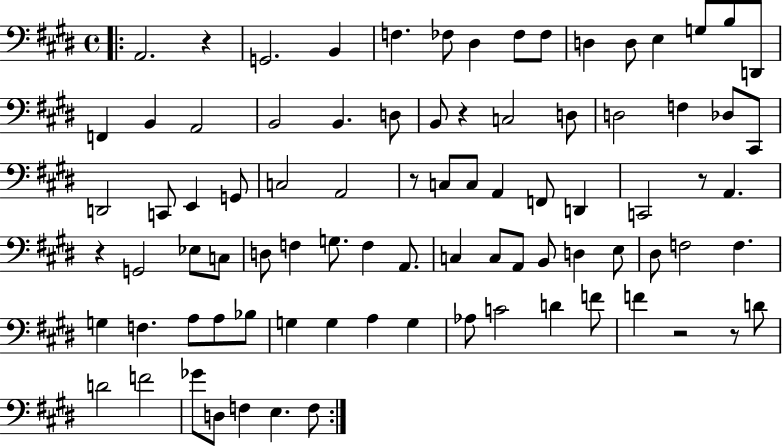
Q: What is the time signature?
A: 4/4